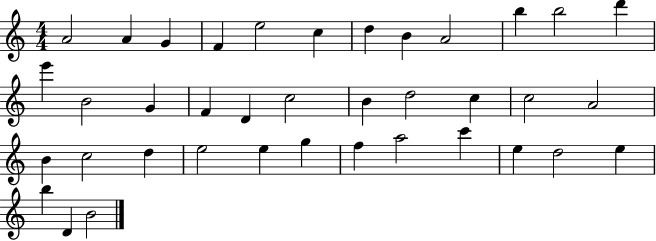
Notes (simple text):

A4/h A4/q G4/q F4/q E5/h C5/q D5/q B4/q A4/h B5/q B5/h D6/q E6/q B4/h G4/q F4/q D4/q C5/h B4/q D5/h C5/q C5/h A4/h B4/q C5/h D5/q E5/h E5/q G5/q F5/q A5/h C6/q E5/q D5/h E5/q B5/q D4/q B4/h